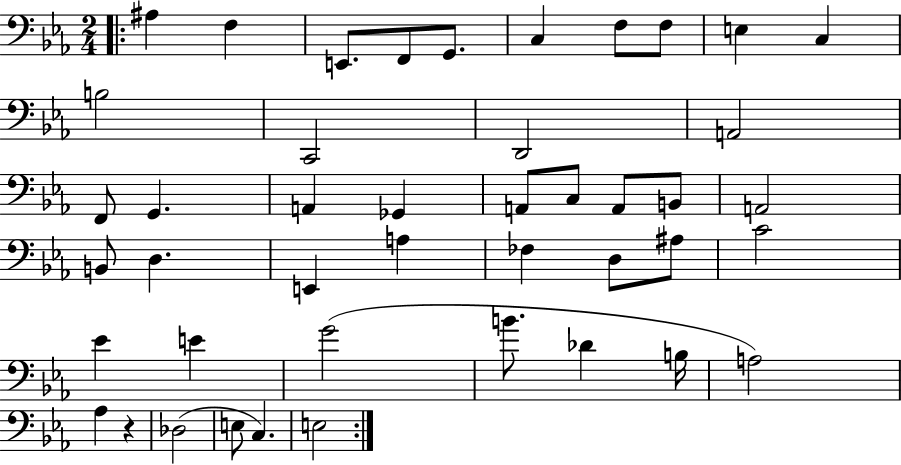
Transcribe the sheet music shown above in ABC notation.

X:1
T:
M:2/4
L:1/8
K:Eb clef=bass
|: ^A,2 F,2 | =E,,3/2 F,, G,,3/2 | C,2 F, F, | =E,2 C,2 |
=B,4 | C,,4 | D,,4 | =A,,4 |
F,, G,,3 | =A,,2 _G,,2 | =A,, C, =A,, =B,, | =A,,4 |
=B,, D,3 | =E,,2 =A,2 | _F,2 D, ^A, | C4 |
E2 =E2 | (G4 | =B3/2 _D2 =B,/2 | =A,4) |
A,2 z2 | (_D,4 | =E, C,3) | =E,4 :|